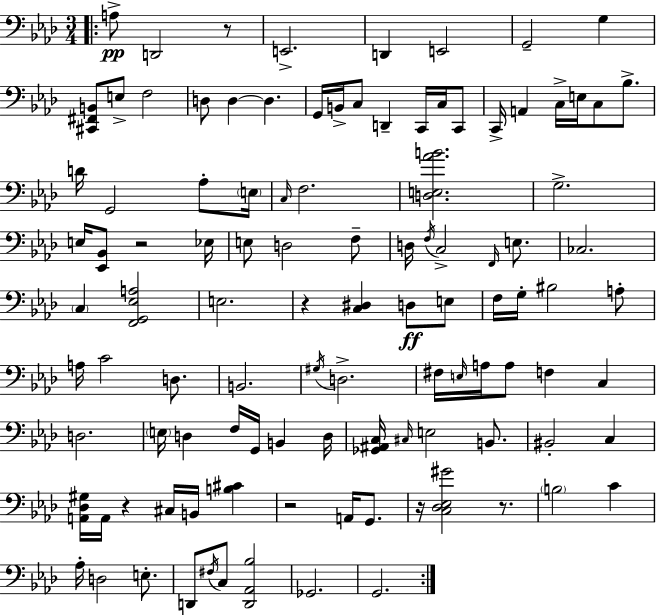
{
  \clef bass
  \numericTimeSignature
  \time 3/4
  \key aes \major
  \repeat volta 2 { \bar ".|:" a8->\pp d,2 r8 | e,2.-> | d,4 e,2 | g,2-- g4 | \break <cis, fis, b,>8 e8-> f2 | d8 d4~ d4. | g,16 b,16-> c8 d,4-- c,16 c16 c,8 | c,16-> a,4 c16-> e16 c8 bes8.-> | \break d'16 g,2 aes8-. \parenthesize e16 | \grace { c16 } f2. | <d e aes' b'>2. | g2.-> | \break e16 <ees, bes,>8 r2 ees16 | e8 d2 f8-- | d16 \acciaccatura { f16 } c2-> \grace { f,16 } e8. | ces2. | \break \parenthesize c4 <f, g, ees a>2 | e2. | r4 <c dis>4 d8\ff e8 | f16 g16-. bis2 a8-. | \break a16 c'2 d8. | b,2. | \acciaccatura { gis16 } d2.-> | fis16 \grace { e16 } a16 a8 f4 c4 | \break d2. | \parenthesize e16 d4 f16 g,16 b,4 d16 | <ges, ais, c>16 \grace { cis16 } e2 b,8. | bis,2-. c4 | \break <a, des gis>16 a,16 r4 cis16 b,16 <b cis'>4 | r2 a,16 g,8. | r16 <c des ees gis'>2 r8. | \parenthesize b2 c'4 | \break aes16-. d2 e8.-. | d,8 \acciaccatura { fis16 } c8 <d, aes, bes>2 | ges,2. | g,2. | \break }
}